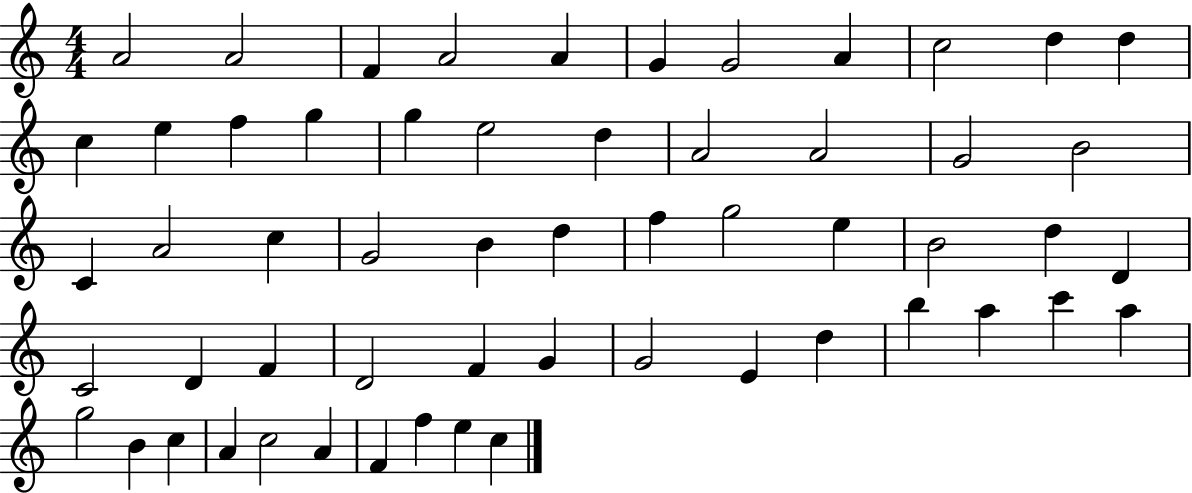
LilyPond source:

{
  \clef treble
  \numericTimeSignature
  \time 4/4
  \key c \major
  a'2 a'2 | f'4 a'2 a'4 | g'4 g'2 a'4 | c''2 d''4 d''4 | \break c''4 e''4 f''4 g''4 | g''4 e''2 d''4 | a'2 a'2 | g'2 b'2 | \break c'4 a'2 c''4 | g'2 b'4 d''4 | f''4 g''2 e''4 | b'2 d''4 d'4 | \break c'2 d'4 f'4 | d'2 f'4 g'4 | g'2 e'4 d''4 | b''4 a''4 c'''4 a''4 | \break g''2 b'4 c''4 | a'4 c''2 a'4 | f'4 f''4 e''4 c''4 | \bar "|."
}